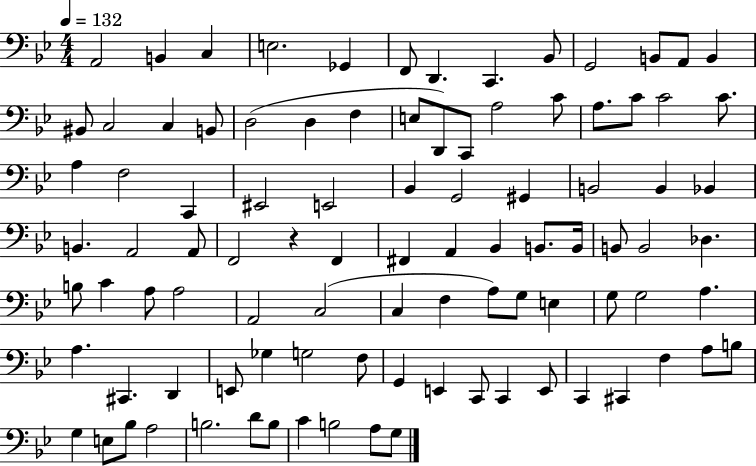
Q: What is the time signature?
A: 4/4